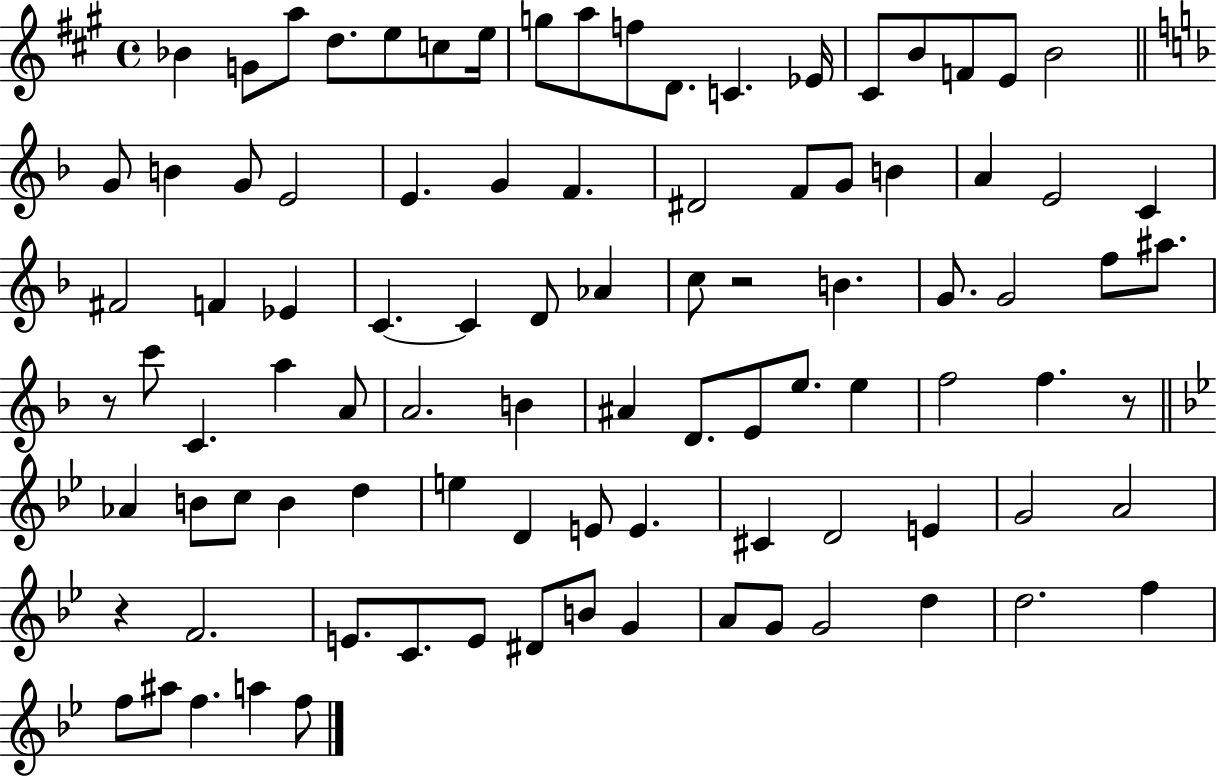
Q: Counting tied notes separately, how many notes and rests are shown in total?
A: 94